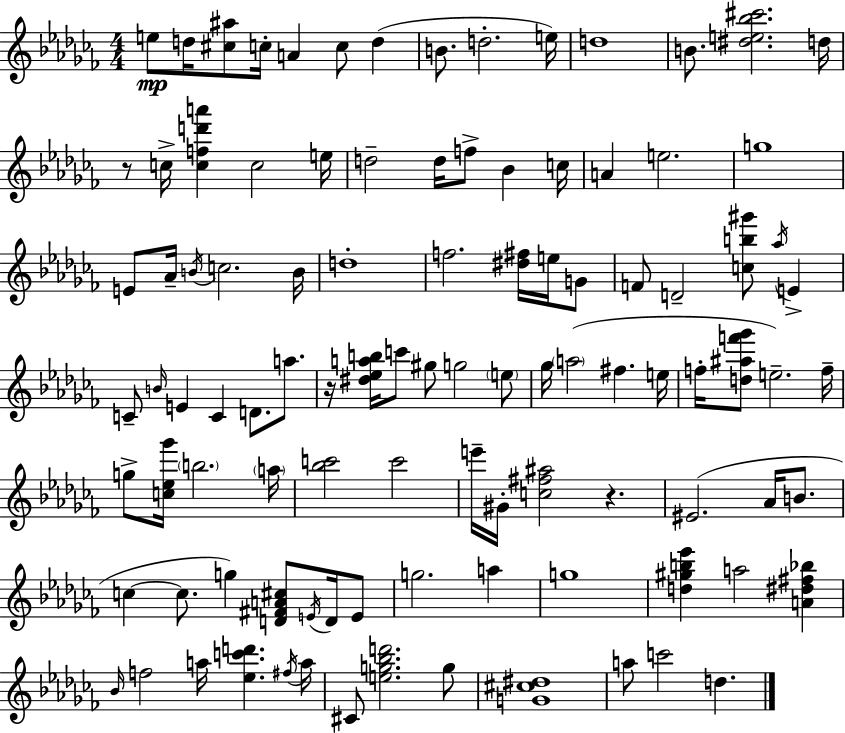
E5/e D5/s [C#5,A#5]/e C5/s A4/q C5/e D5/q B4/e. D5/h. E5/s D5/w B4/e. [D#5,E5,Bb5,C#6]/h. D5/s R/e C5/s [C5,F5,D6,A6]/q C5/h E5/s D5/h D5/s F5/e Bb4/q C5/s A4/q E5/h. G5/w E4/e Ab4/s {B4/s} C5/h. B4/s D5/w F5/h. [D#5,F#5]/s E5/s G4/e F4/e D4/h [C5,B5,G#6]/e {Ab5/s} E4/q C4/e {B4/s} E4/q C4/q D4/e. A5/e. R/s [D#5,Eb5,A5,B5]/s C6/e G#5/e G5/h E5/e Gb5/s A5/h F#5/q. E5/s F5/s [D5,A#5,F6,Gb6]/e E5/h. F5/s G5/e [C5,Eb5,Gb6]/s B5/h. A5/s [Bb5,C6]/h C6/h E6/s G#4/s [C5,F#5,A#5]/h R/q. E#4/h. Ab4/s B4/e. C5/q C5/e. G5/q [D4,F#4,A4,C#5]/e {E4/s} D4/s E4/e G5/h. A5/q G5/w [D5,G#5,B5,Eb6]/q A5/h [A4,D#5,F#5,Bb5]/q {Bb4/s} F5/h A5/s [Eb5,C6,D6]/q. {F#5/s} A5/s C#4/e [E5,G5,Bb5,D6]/h. G5/e [G4,C#5,D#5]/w A5/e C6/h D5/q.